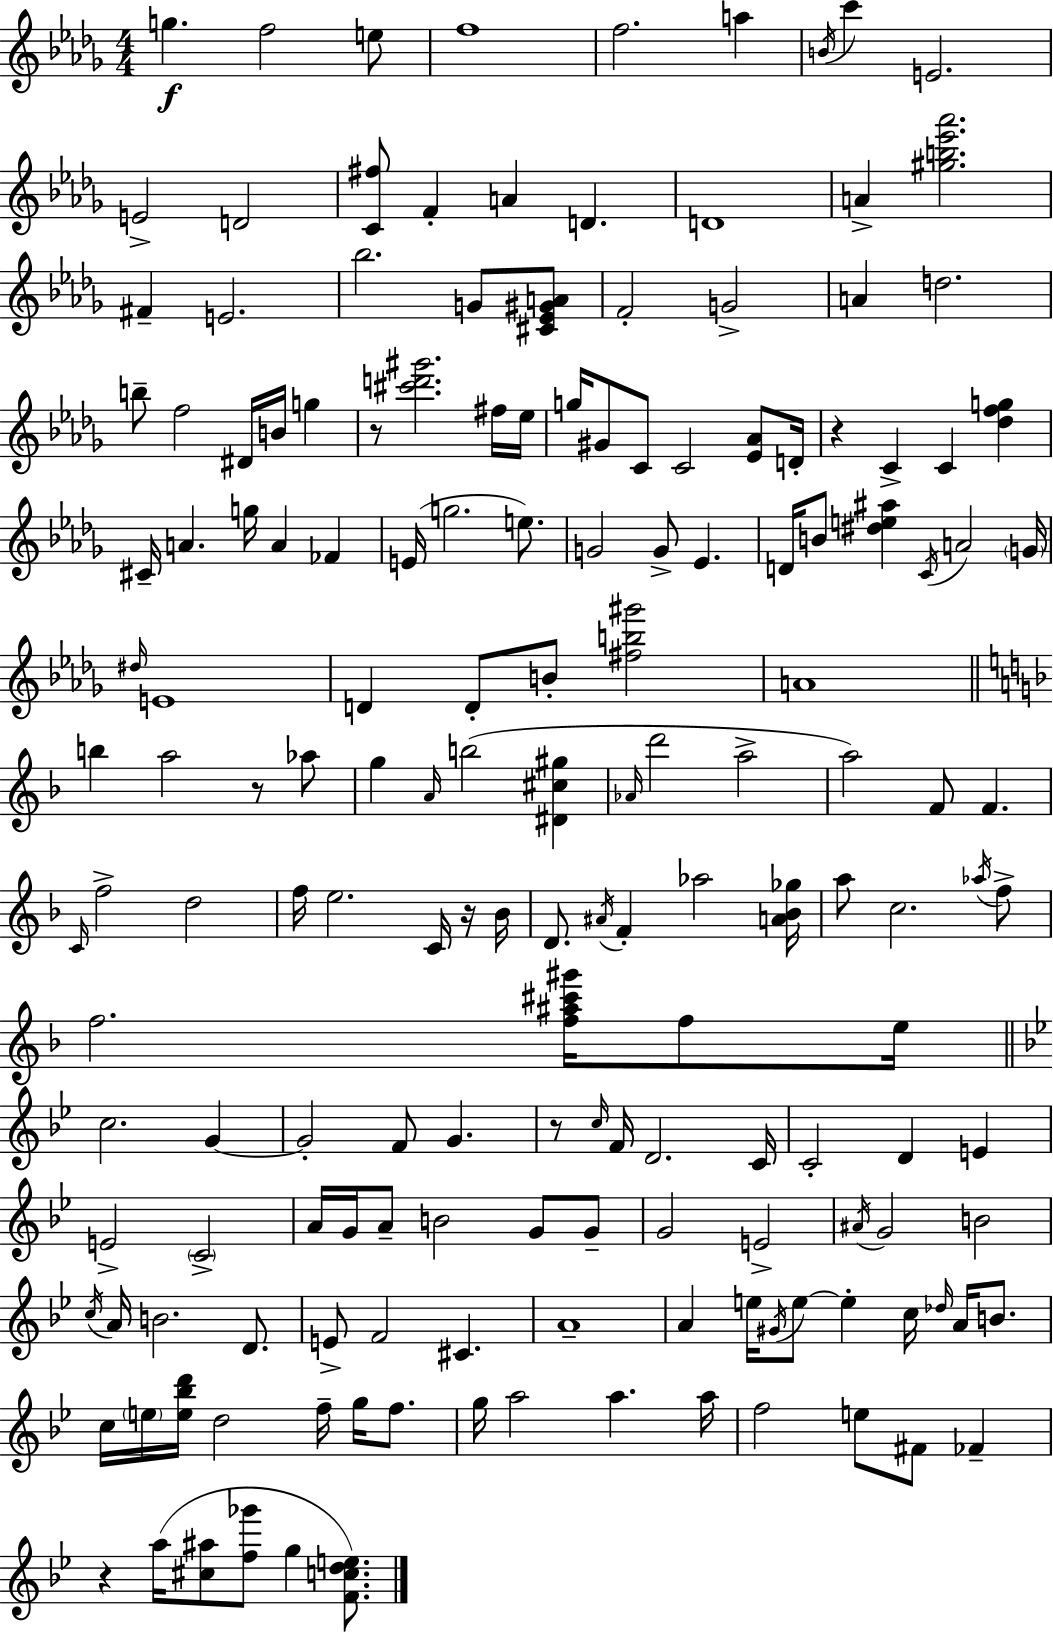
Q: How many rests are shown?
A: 6